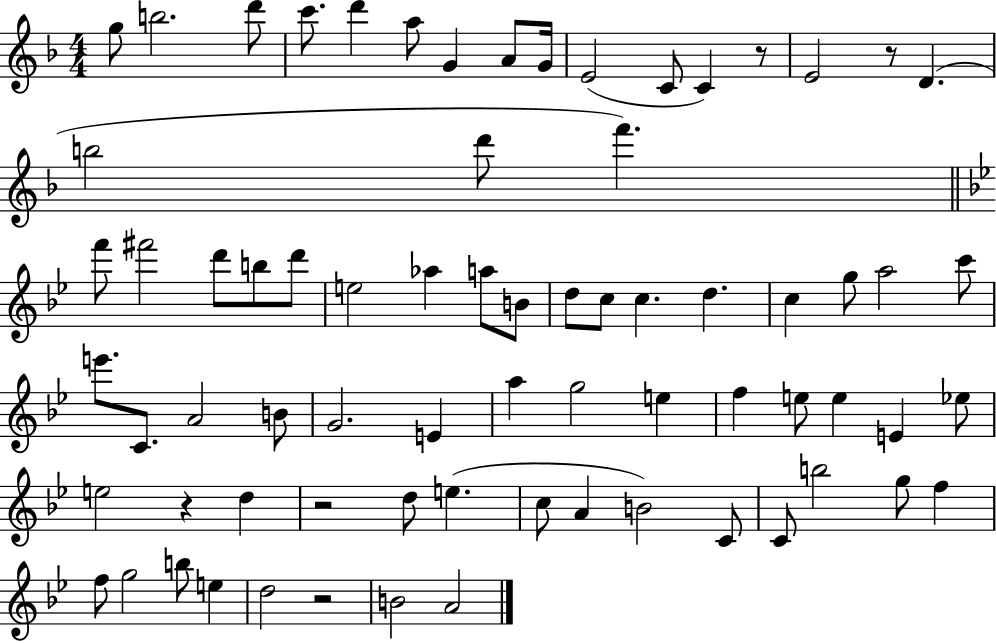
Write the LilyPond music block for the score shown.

{
  \clef treble
  \numericTimeSignature
  \time 4/4
  \key f \major
  g''8 b''2. d'''8 | c'''8. d'''4 a''8 g'4 a'8 g'16 | e'2( c'8 c'4) r8 | e'2 r8 d'4.( | \break b''2 d'''8 f'''4.) | \bar "||" \break \key bes \major f'''8 fis'''2 d'''8 b''8 d'''8 | e''2 aes''4 a''8 b'8 | d''8 c''8 c''4. d''4. | c''4 g''8 a''2 c'''8 | \break e'''8. c'8. a'2 b'8 | g'2. e'4 | a''4 g''2 e''4 | f''4 e''8 e''4 e'4 ees''8 | \break e''2 r4 d''4 | r2 d''8 e''4.( | c''8 a'4 b'2) c'8 | c'8 b''2 g''8 f''4 | \break f''8 g''2 b''8 e''4 | d''2 r2 | b'2 a'2 | \bar "|."
}